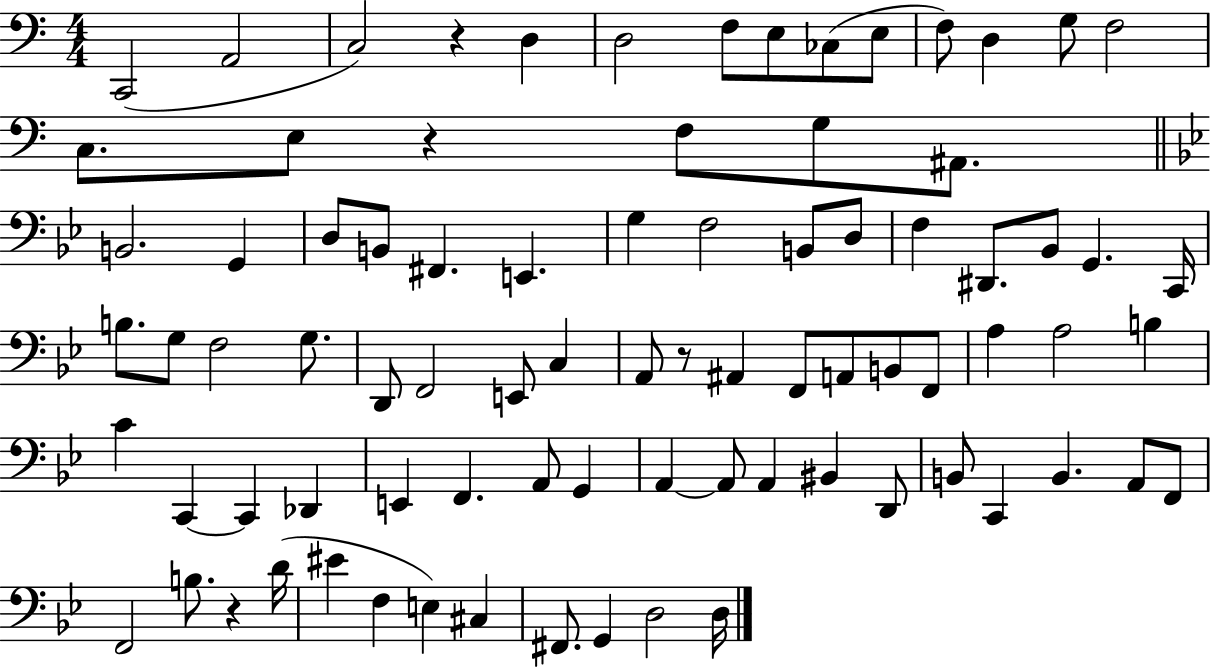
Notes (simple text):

C2/h A2/h C3/h R/q D3/q D3/h F3/e E3/e Cb3/e E3/e F3/e D3/q G3/e F3/h C3/e. E3/e R/q F3/e G3/e A#2/e. B2/h. G2/q D3/e B2/e F#2/q. E2/q. G3/q F3/h B2/e D3/e F3/q D#2/e. Bb2/e G2/q. C2/s B3/e. G3/e F3/h G3/e. D2/e F2/h E2/e C3/q A2/e R/e A#2/q F2/e A2/e B2/e F2/e A3/q A3/h B3/q C4/q C2/q C2/q Db2/q E2/q F2/q. A2/e G2/q A2/q A2/e A2/q B#2/q D2/e B2/e C2/q B2/q. A2/e F2/e F2/h B3/e. R/q D4/s E#4/q F3/q E3/q C#3/q F#2/e. G2/q D3/h D3/s